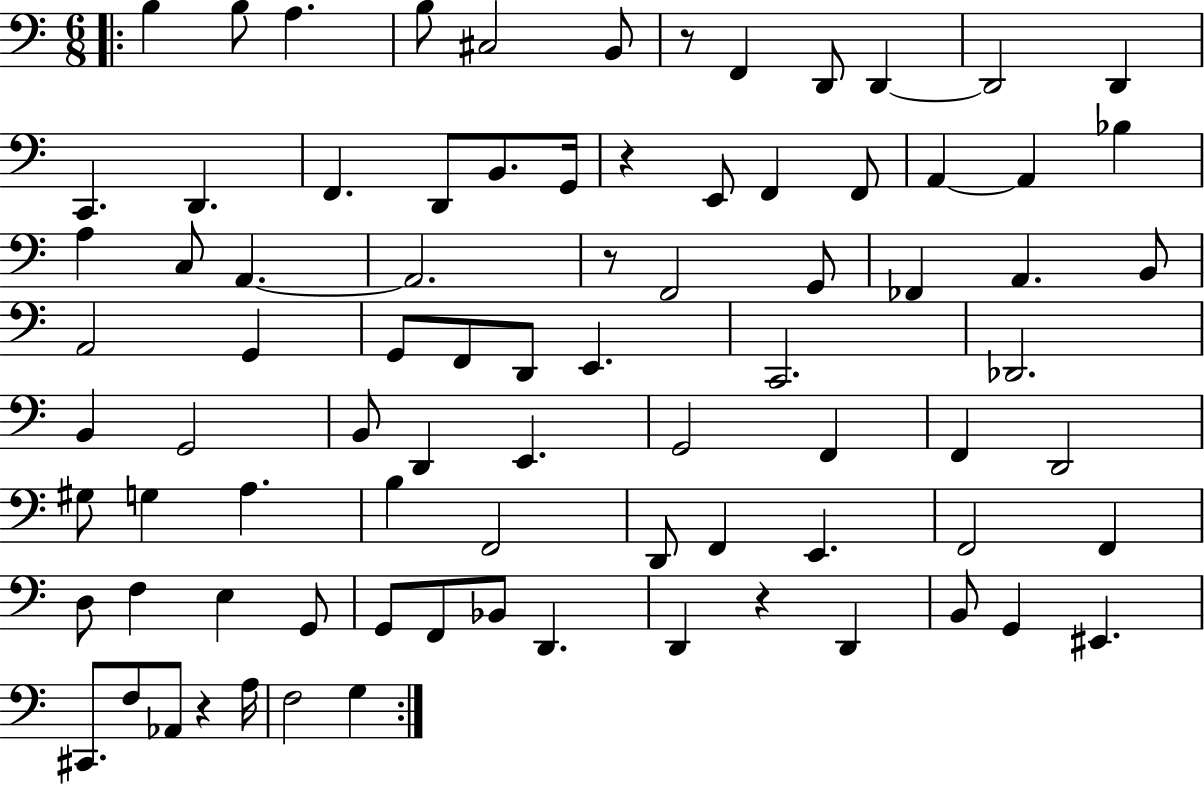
{
  \clef bass
  \numericTimeSignature
  \time 6/8
  \key c \major
  \repeat volta 2 { \bar ".|:" b4 b8 a4. | b8 cis2 b,8 | r8 f,4 d,8 d,4~ | d,2 d,4 | \break c,4. d,4. | f,4. d,8 b,8. g,16 | r4 e,8 f,4 f,8 | a,4~ a,4 bes4 | \break a4 c8 a,4.~ | a,2. | r8 f,2 g,8 | fes,4 a,4. b,8 | \break a,2 g,4 | g,8 f,8 d,8 e,4. | c,2. | des,2. | \break b,4 g,2 | b,8 d,4 e,4. | g,2 f,4 | f,4 d,2 | \break gis8 g4 a4. | b4 f,2 | d,8 f,4 e,4. | f,2 f,4 | \break d8 f4 e4 g,8 | g,8 f,8 bes,8 d,4. | d,4 r4 d,4 | b,8 g,4 eis,4. | \break cis,8. f8 aes,8 r4 a16 | f2 g4 | }
}